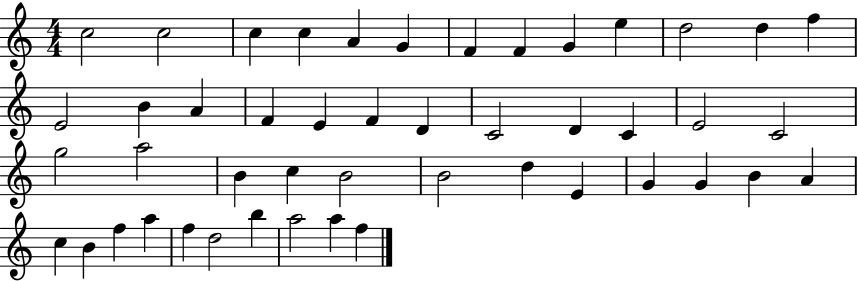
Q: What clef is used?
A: treble